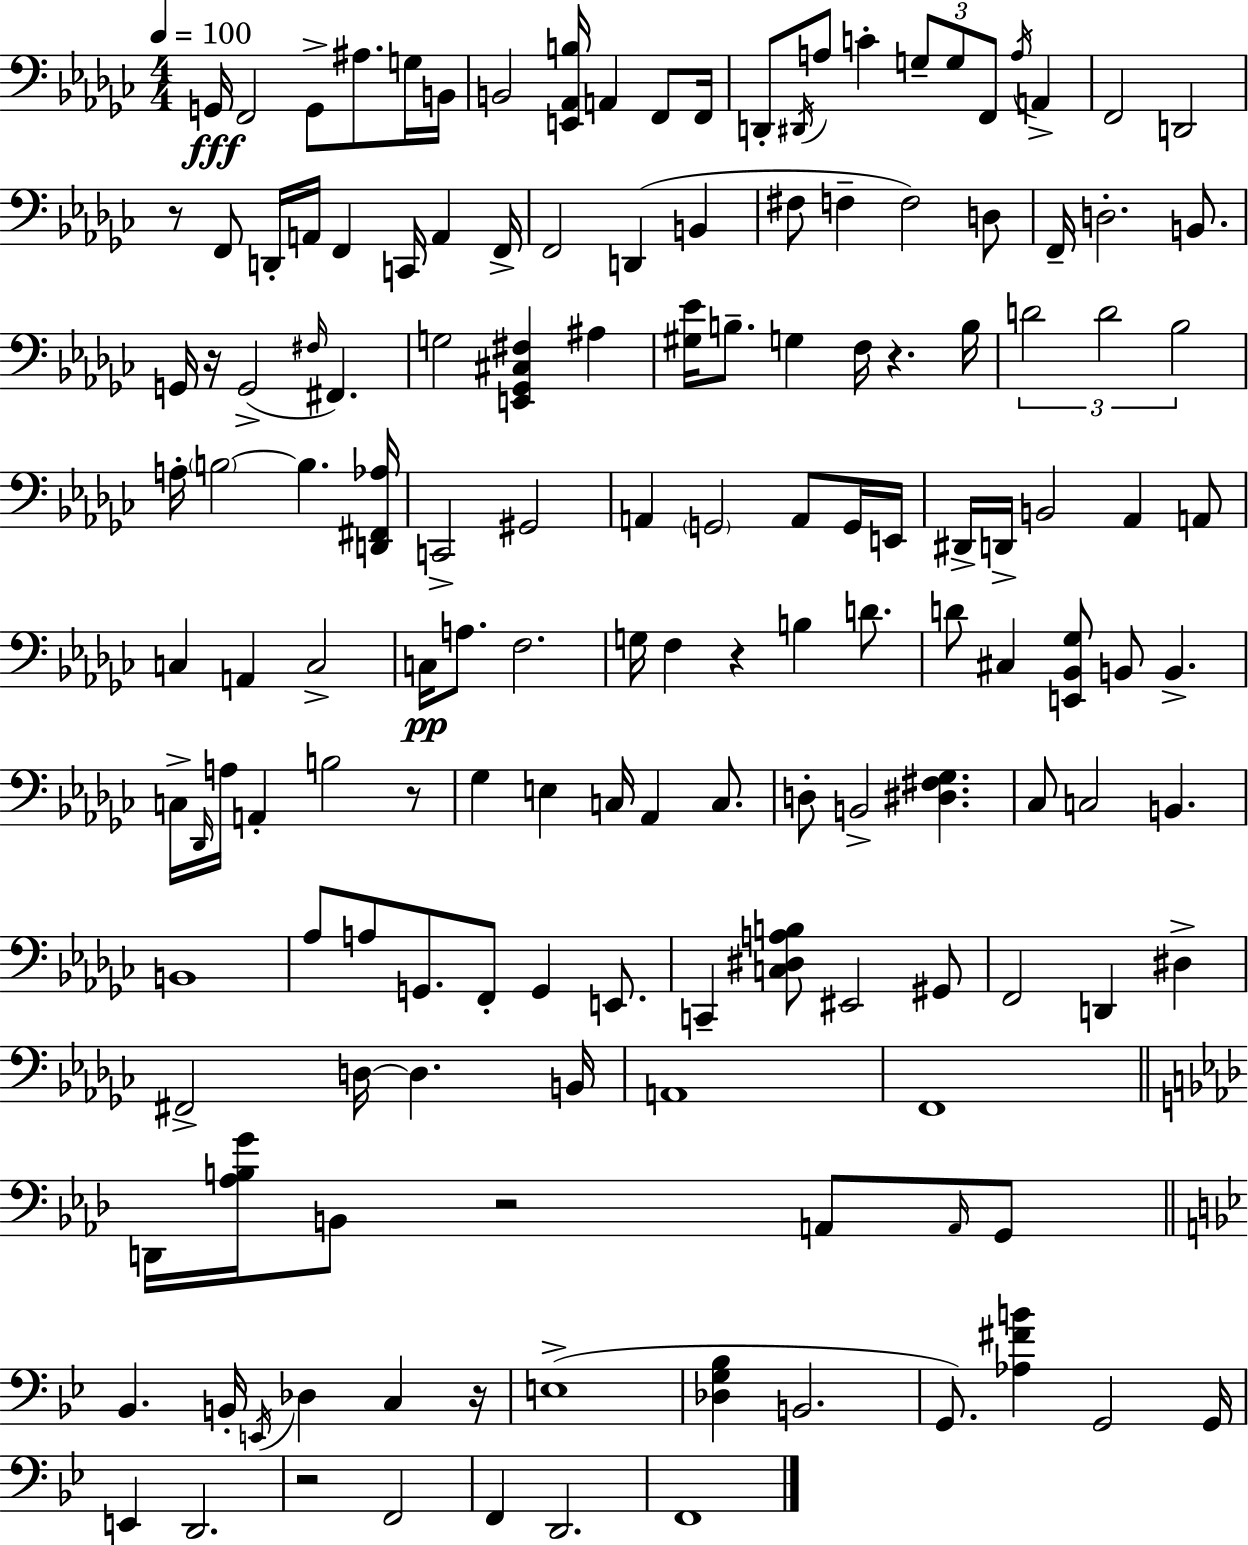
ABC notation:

X:1
T:
M:4/4
L:1/8
Q:1/4=100
K:Ebm clef=bass
!fff!=G,,/2 F,,4 !accent!=G,, ^A,3/2 =G,/2 =B,,/2 | =B,,4 [=E,,A,,=B,]/2 =A,,2 F,, F,,/2 | .=D,, {/^D,,/2} =A, .=C2 (3!tenuto!=G, =G, F,, {/=A,/2} !accent!=A,,2 | F,,4 =D,,4 |
z F,, .=D,,/2 =A,,/2 F,,2 =C,,/2 =A,,2 !accent!F,,/2 | F,,4 (=D,,2 =B,,2 | ^F, !tenuto!=F,2 =F,4) =D, | !tenuto!F,,/2 .=D,6 =B,,3/2 |
=G,,/2 z/2 (!accent!=G,,4 {^F,/2} ^F,,3) | =G,4 [=E,,_G,,^C,^F,]2 ^A,2 | [^G,E]/2 !tenuto!=B,3/2 =G,2 F,/2 z3 =B,/2 | (3=D4 =D4 B,4 |
.=A,/2 =B,4- =B,3 [=D,,^F,,_A,]/2 | !accent!=C,,4 ^G,,4 | =A,,2 =G,,4 =A,, =G,,/2 =E,,/2 | !accent!^D,,/2 !accent!=D,,/2 =B,,4 A,,2 =A,, |
=C,2 =A,,2 !accent!=C,4 | !pp!=C,/2 =A,3/2 F,6 | =G,/2 F,2 z2 =B,2 =D3/2 | =D ^C,2 [=E,,B,,G,] =B,, !accent!=B,,3 |
!accent!=C,/2 {D,,/2} =A,/2 .=A,,2 =B,4 z | G,2 =E,2 =C,/2 A,,2 =C,3/2 | .=D, !accent!=B,,4 [^D,^F,G,]3 | C, =C,4 =B,,3 |
=B,,8 | A, =A, =G,,3/2 .F,, =G,,2 =E,,3/2 | !tenuto!=C,,2 [=C,^D,=A,=B,] ^E,,4 ^G,, | F,,4 =D,,2 !accent!^D,2 |
!accent!^F,,4 =D,/2- =D,3 =B,,/2 | =A,,8 | F,,8 ||
K:Ab clef=bass
=D,,/2 [A,=B,G]/2 =B,, z4 =A,, {=A,,/2} G,, ||
K:Gm clef=bass
B,,3 .=B,,/2 {/=E,,/2} _D,2 C,2 z/2 | (!accent!=E,8 | [_D,G,B,]2 =B,,6 | G,,3/2) [_A,^F=B]2 G,,4 G,,/2 |
=E,,2 D,,6 | z4 F,,4 | F,,2 D,,6 | F,,8 |]